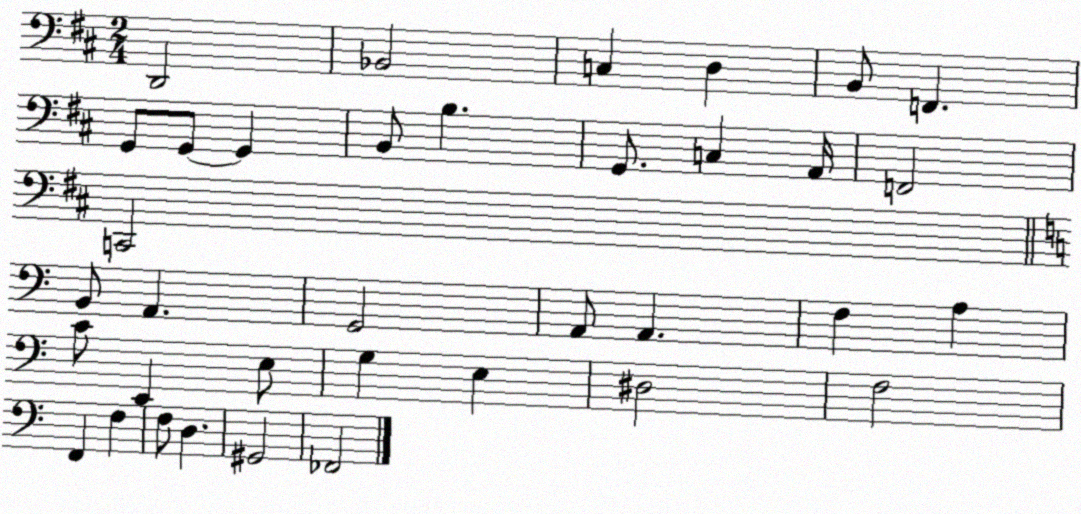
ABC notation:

X:1
T:
M:2/4
L:1/8
K:D clef=bass
D,,4 | _B,,4 | =C,2 D,2 | B,, =F,,3 |
G,, G,,- G,,2 | B,, B,3 | G,,3/2 =C,2 A,,/2 | =F,,4 |
=C,,4 ||
K:C clef=bass
B,, A,,3 | G,,4 | A,, A,,3 | F,2 A,2 |
C E,,2 E, | G,2 E,2 | ^D,4 | F,4 |
F,,2 F,2 | F, D,3 | ^G,,4 | _F,,4 |]